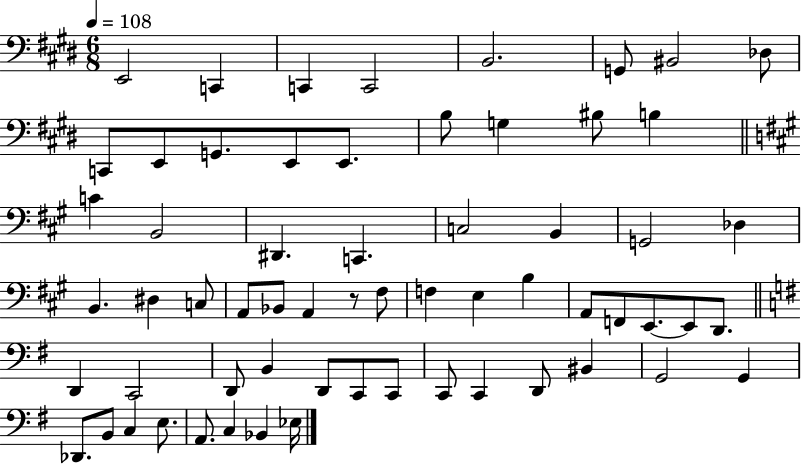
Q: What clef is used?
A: bass